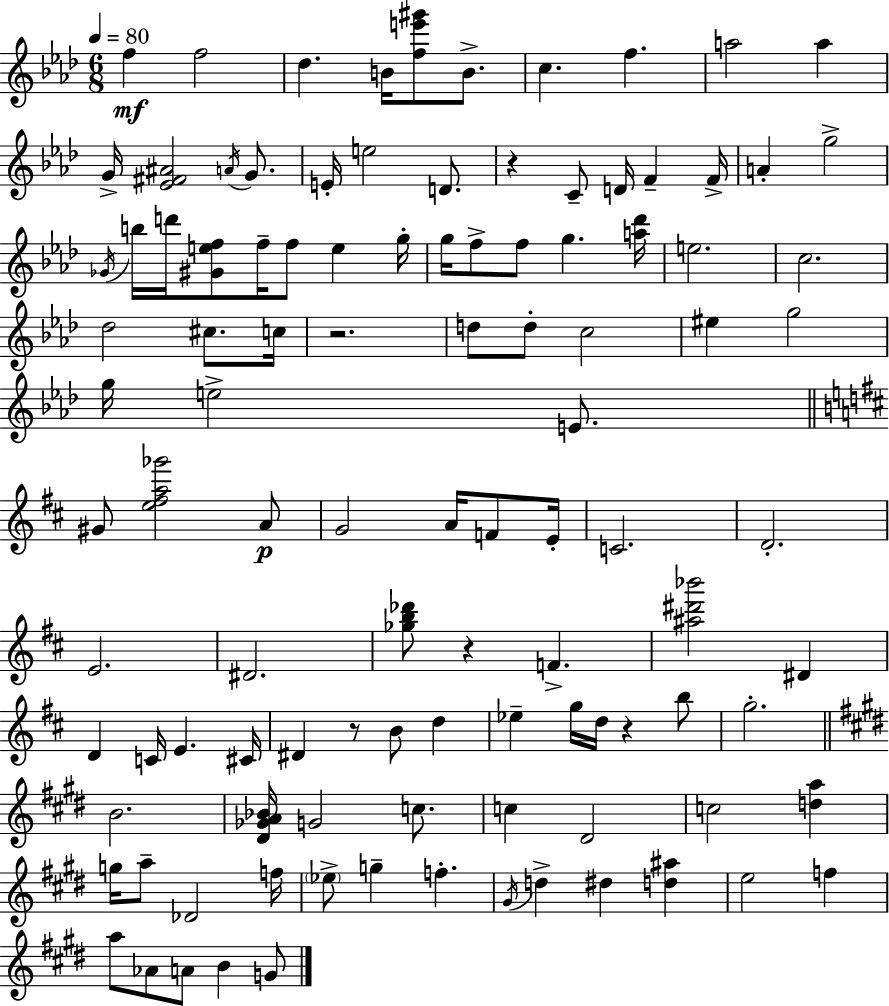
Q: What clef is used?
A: treble